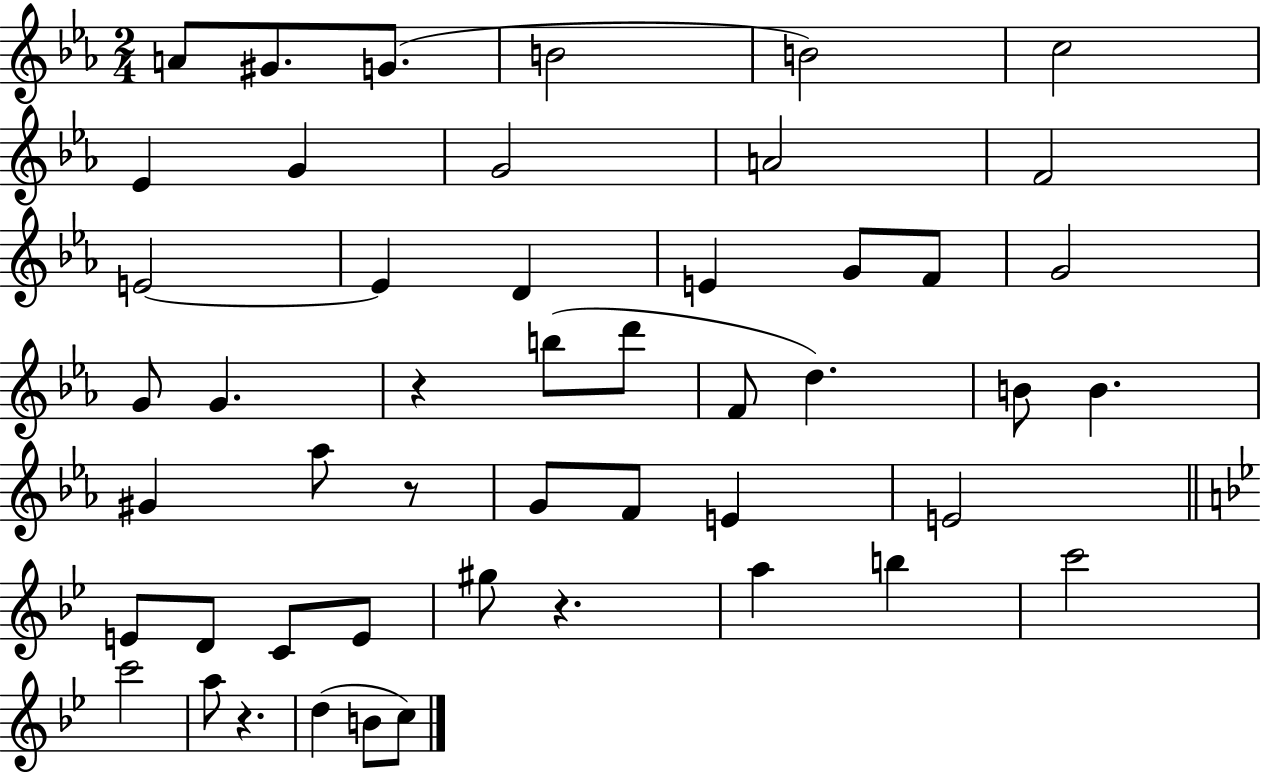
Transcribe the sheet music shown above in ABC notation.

X:1
T:
M:2/4
L:1/8
K:Eb
=A ^G3/2 (=G3/2 | =B4 | =B4) | c4 |
E2 G2 | G4 | =A4 | F4 |
=E4- | =E2 D2 | =E2 G F | G4 |
G G3 | z2 (=b d' | F d3) | =B =B3 |
^G2 a z | G F =E2 | =E4 ||
K:Bb
=E D C =E | ^g z3 | a2 =b2 | c'4 |
c'4 | a z3 | (d2 =B c) |]